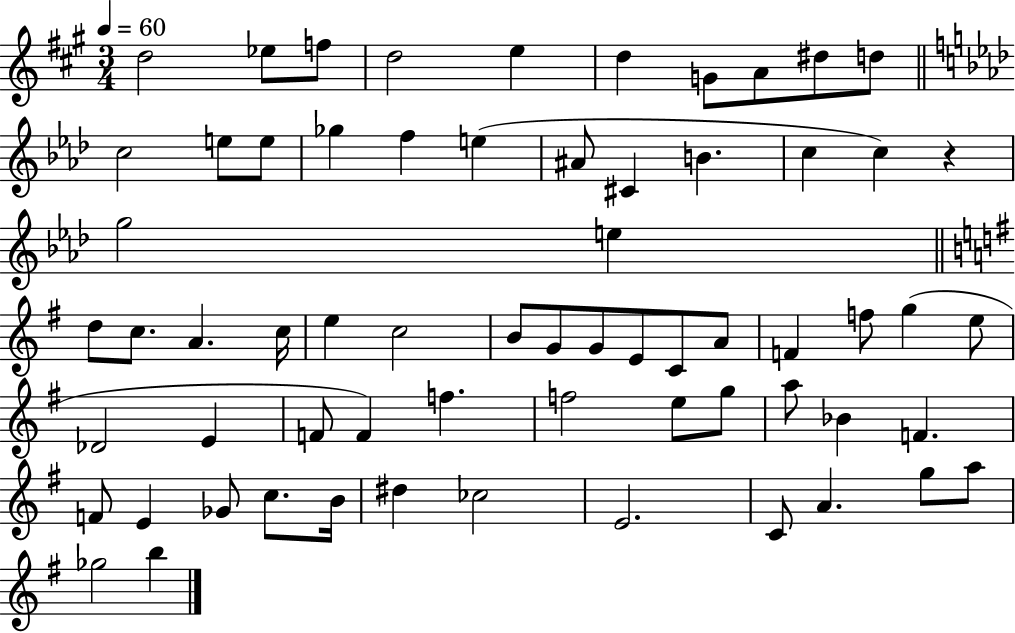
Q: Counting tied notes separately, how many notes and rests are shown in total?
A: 65